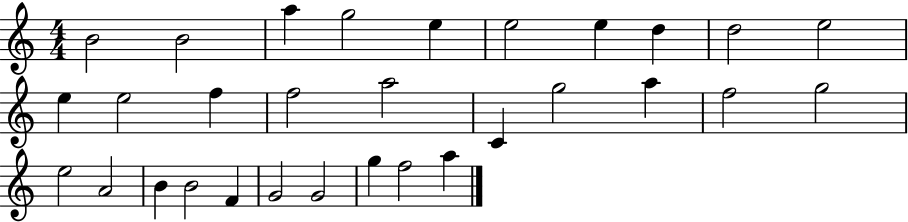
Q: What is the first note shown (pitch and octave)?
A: B4